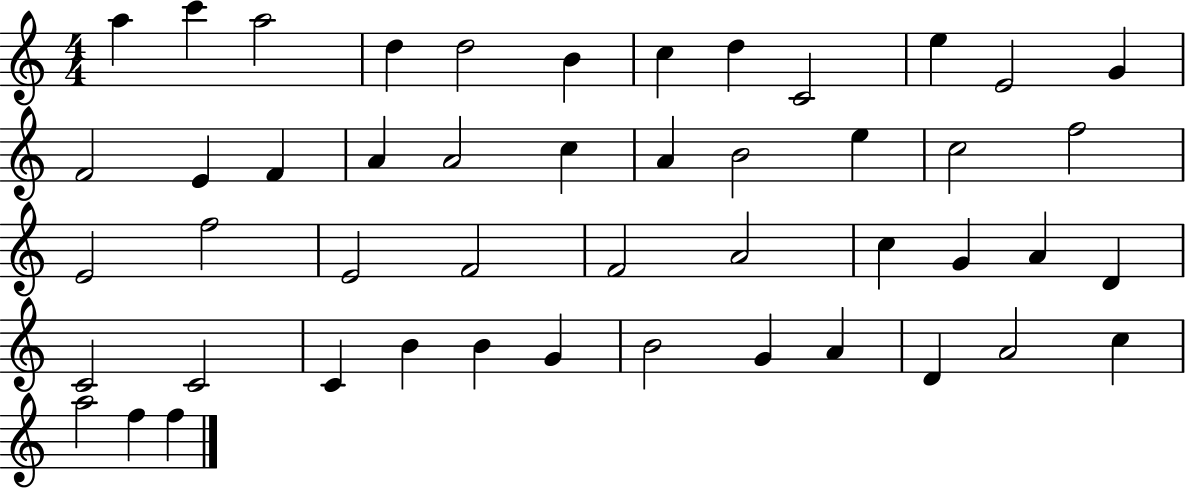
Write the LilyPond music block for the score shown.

{
  \clef treble
  \numericTimeSignature
  \time 4/4
  \key c \major
  a''4 c'''4 a''2 | d''4 d''2 b'4 | c''4 d''4 c'2 | e''4 e'2 g'4 | \break f'2 e'4 f'4 | a'4 a'2 c''4 | a'4 b'2 e''4 | c''2 f''2 | \break e'2 f''2 | e'2 f'2 | f'2 a'2 | c''4 g'4 a'4 d'4 | \break c'2 c'2 | c'4 b'4 b'4 g'4 | b'2 g'4 a'4 | d'4 a'2 c''4 | \break a''2 f''4 f''4 | \bar "|."
}